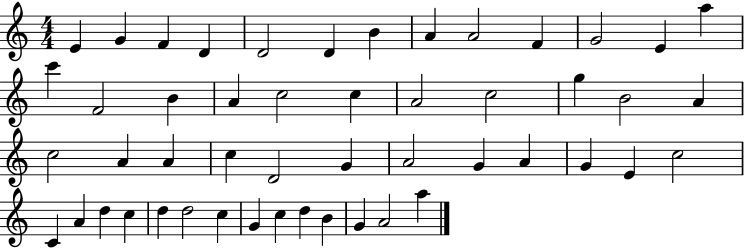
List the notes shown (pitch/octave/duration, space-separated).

E4/q G4/q F4/q D4/q D4/h D4/q B4/q A4/q A4/h F4/q G4/h E4/q A5/q C6/q F4/h B4/q A4/q C5/h C5/q A4/h C5/h G5/q B4/h A4/q C5/h A4/q A4/q C5/q D4/h G4/q A4/h G4/q A4/q G4/q E4/q C5/h C4/q A4/q D5/q C5/q D5/q D5/h C5/q G4/q C5/q D5/q B4/q G4/q A4/h A5/q